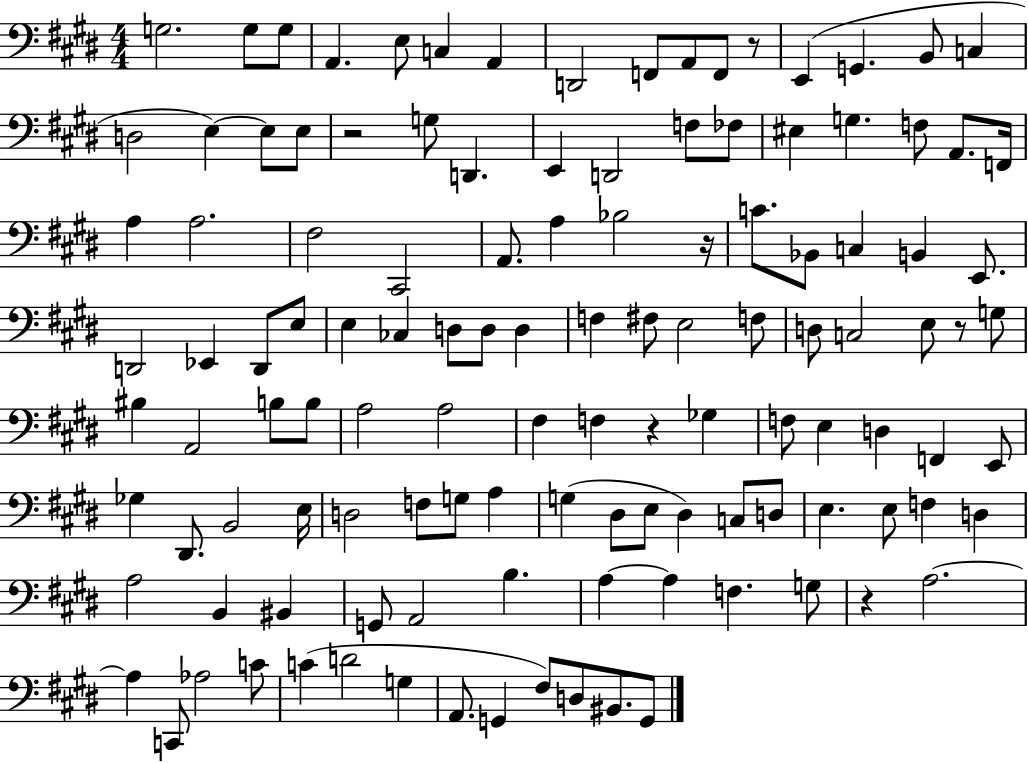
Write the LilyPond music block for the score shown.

{
  \clef bass
  \numericTimeSignature
  \time 4/4
  \key e \major
  g2. g8 g8 | a,4. e8 c4 a,4 | d,2 f,8 a,8 f,8 r8 | e,4( g,4. b,8 c4 | \break d2 e4~) e8 e8 | r2 g8 d,4. | e,4 d,2 f8 fes8 | eis4 g4. f8 a,8. f,16 | \break a4 a2. | fis2 cis,2 | a,8. a4 bes2 r16 | c'8. bes,8 c4 b,4 e,8. | \break d,2 ees,4 d,8 e8 | e4 ces4 d8 d8 d4 | f4 fis8 e2 f8 | d8 c2 e8 r8 g8 | \break bis4 a,2 b8 b8 | a2 a2 | fis4 f4 r4 ges4 | f8 e4 d4 f,4 e,8 | \break ges4 dis,8. b,2 e16 | d2 f8 g8 a4 | g4( dis8 e8 dis4) c8 d8 | e4. e8 f4 d4 | \break a2 b,4 bis,4 | g,8 a,2 b4. | a4~ a4 f4. g8 | r4 a2.~ | \break a4 c,8 aes2 c'8 | c'4( d'2 g4 | a,8. g,4 fis8) d8 bis,8. g,8 | \bar "|."
}